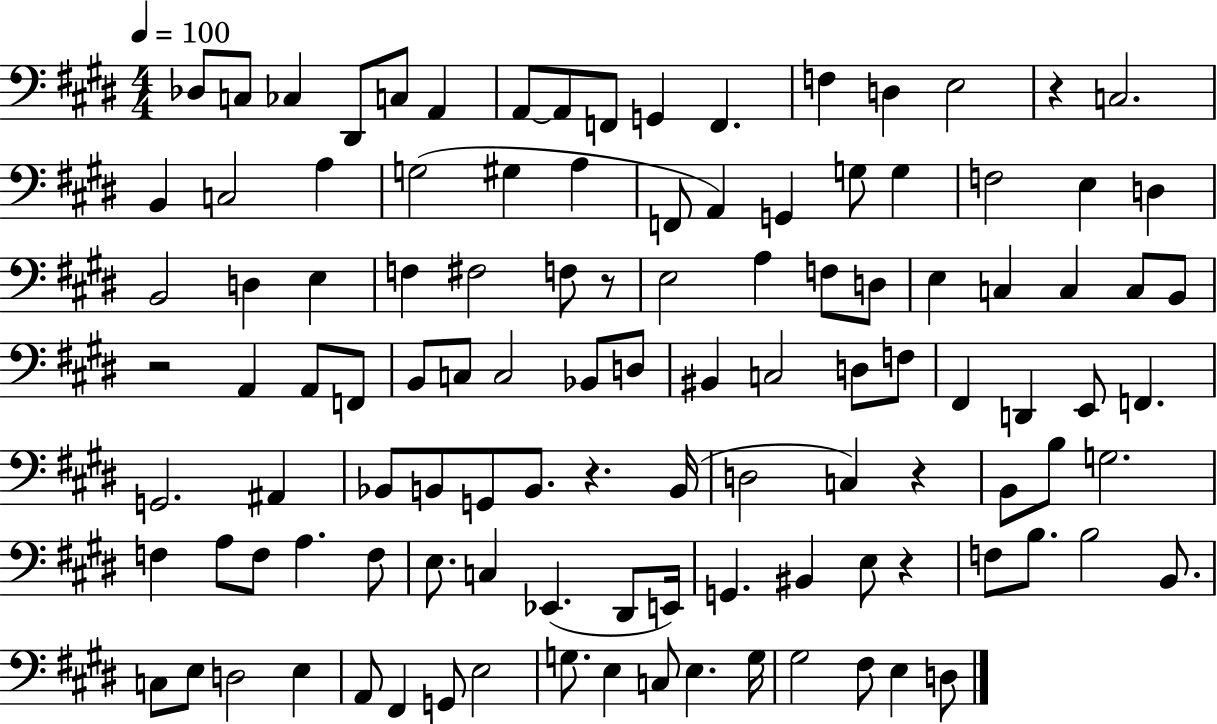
{
  \clef bass
  \numericTimeSignature
  \time 4/4
  \key e \major
  \tempo 4 = 100
  des8 c8 ces4 dis,8 c8 a,4 | a,8~ a,8 f,8 g,4 f,4. | f4 d4 e2 | r4 c2. | \break b,4 c2 a4 | g2( gis4 a4 | f,8 a,4) g,4 g8 g4 | f2 e4 d4 | \break b,2 d4 e4 | f4 fis2 f8 r8 | e2 a4 f8 d8 | e4 c4 c4 c8 b,8 | \break r2 a,4 a,8 f,8 | b,8 c8 c2 bes,8 d8 | bis,4 c2 d8 f8 | fis,4 d,4 e,8 f,4. | \break g,2. ais,4 | bes,8 b,8 g,8 b,8. r4. b,16( | d2 c4) r4 | b,8 b8 g2. | \break f4 a8 f8 a4. f8 | e8. c4 ees,4.( dis,8 e,16) | g,4. bis,4 e8 r4 | f8 b8. b2 b,8. | \break c8 e8 d2 e4 | a,8 fis,4 g,8 e2 | g8. e4 c8 e4. g16 | gis2 fis8 e4 d8 | \break \bar "|."
}